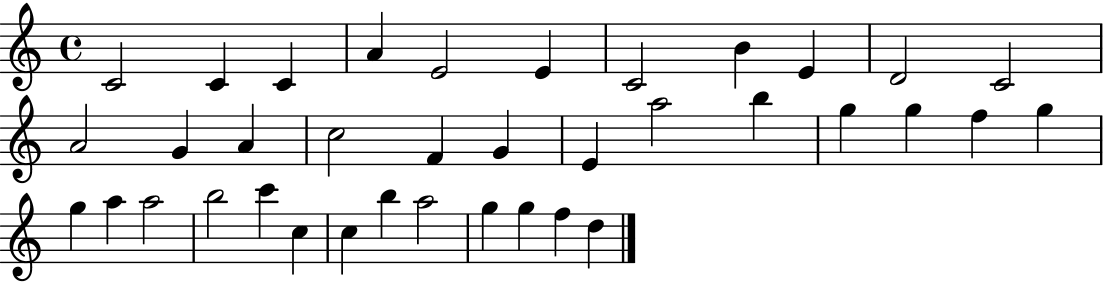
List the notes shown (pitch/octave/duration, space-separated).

C4/h C4/q C4/q A4/q E4/h E4/q C4/h B4/q E4/q D4/h C4/h A4/h G4/q A4/q C5/h F4/q G4/q E4/q A5/h B5/q G5/q G5/q F5/q G5/q G5/q A5/q A5/h B5/h C6/q C5/q C5/q B5/q A5/h G5/q G5/q F5/q D5/q